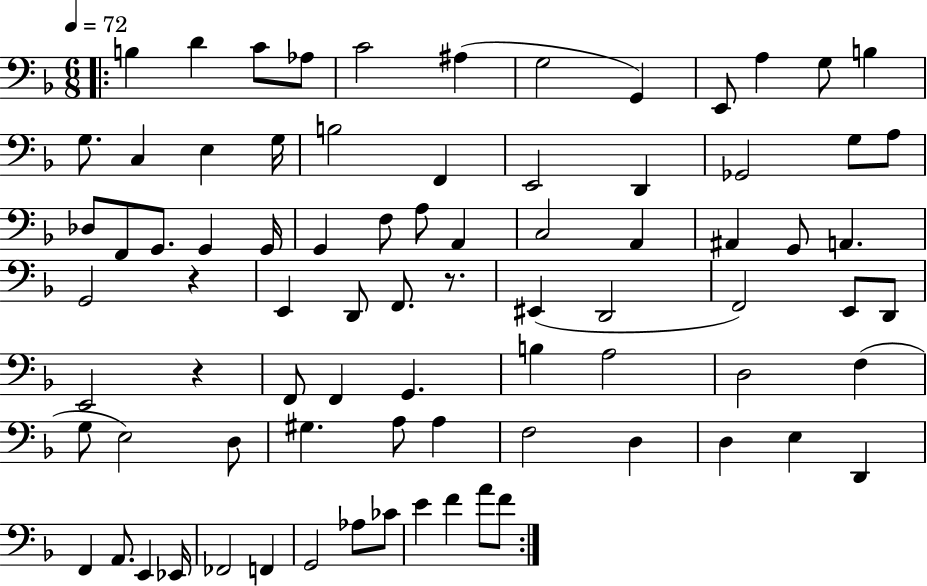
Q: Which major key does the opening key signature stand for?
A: F major